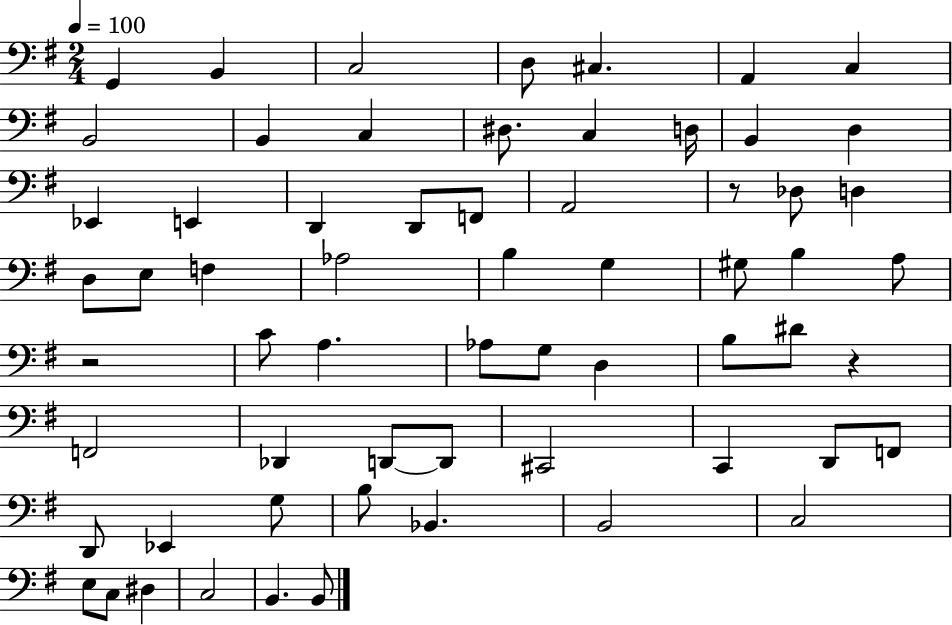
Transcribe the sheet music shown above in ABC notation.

X:1
T:
M:2/4
L:1/8
Q:1/4=100
K:G clef=bass
G,,2 B,,2 | C,4 | D, ^C,3 | A,,2 C,2 |
B,,4 | B,,2 C,2 | ^D,3/2 C,2 =D,/2 | B,,2 D,2 |
_E,,2 =E,,2 | D,,2 D,, =F,, | A,,4 | z _D, =D,2 |
D, E, =F,2 | _A,4 | B,2 G,2 | ^G, B,2 A, |
z4 | C A,3 | _A, G, D,2 | B, ^D z2 |
=F,,4 | _D,,2 =D,,- =D,, | ^C,,4 | C,,2 D,, =F,, |
D,, _E,,2 G, | B, _B,,3 | B,,4 | C,4 |
E, C, ^D,2 | C,4 | B,,3 B,, |]